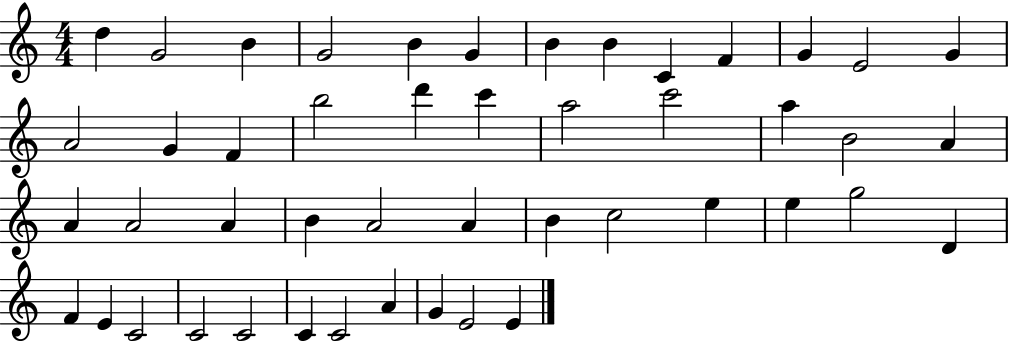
D5/q G4/h B4/q G4/h B4/q G4/q B4/q B4/q C4/q F4/q G4/q E4/h G4/q A4/h G4/q F4/q B5/h D6/q C6/q A5/h C6/h A5/q B4/h A4/q A4/q A4/h A4/q B4/q A4/h A4/q B4/q C5/h E5/q E5/q G5/h D4/q F4/q E4/q C4/h C4/h C4/h C4/q C4/h A4/q G4/q E4/h E4/q